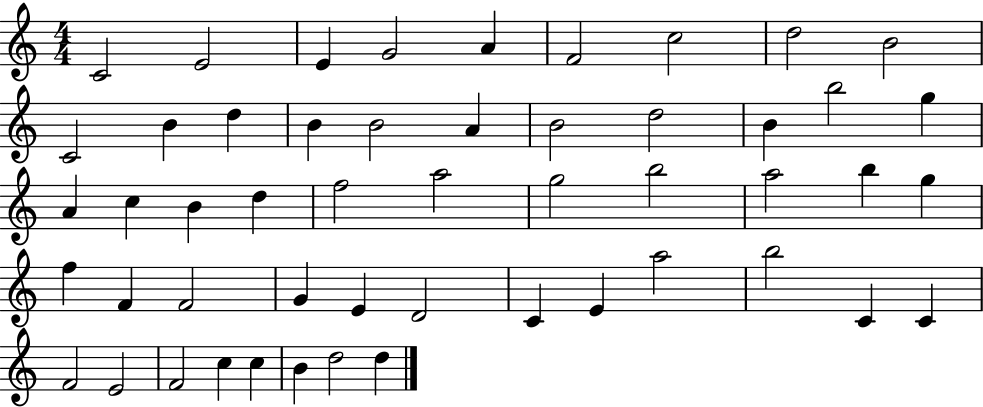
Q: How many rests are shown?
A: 0